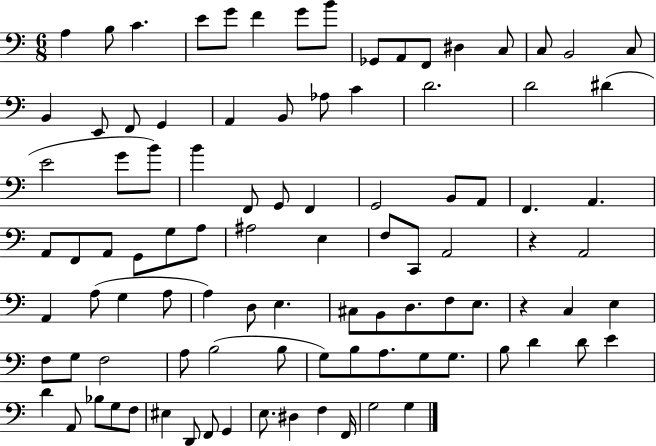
{
  \clef bass
  \numericTimeSignature
  \time 6/8
  \key c \major
  a4 b8 c'4. | e'8 g'8 f'4 g'8 b'8 | ges,8 a,8 f,8 dis4 c8 | c8 b,2 c8 | \break b,4 e,8 f,8 g,4 | a,4 b,8 aes8 c'4 | d'2. | d'2 dis'4( | \break e'2 g'8 b'8) | b'4 f,8 g,8 f,4 | g,2 b,8 a,8 | f,4. a,4. | \break a,8 f,8 a,8 g,8 g8 a8 | ais2 e4 | f8 c,8 a,2 | r4 a,2 | \break a,4 a8( g4 a8 | a4) d8 e4. | cis8 b,8 d8. f8 e8. | r4 c4 e4 | \break f8 g8 f2 | a8 b2( b8 | g8) b8 a8. g8 g8. | b8 d'4 d'8 e'4 | \break d'4 a,8 bes8 g8 f8 | eis4 d,8 f,8 g,4 | e8. dis4 f4 f,16 | g2 g4 | \break \bar "|."
}